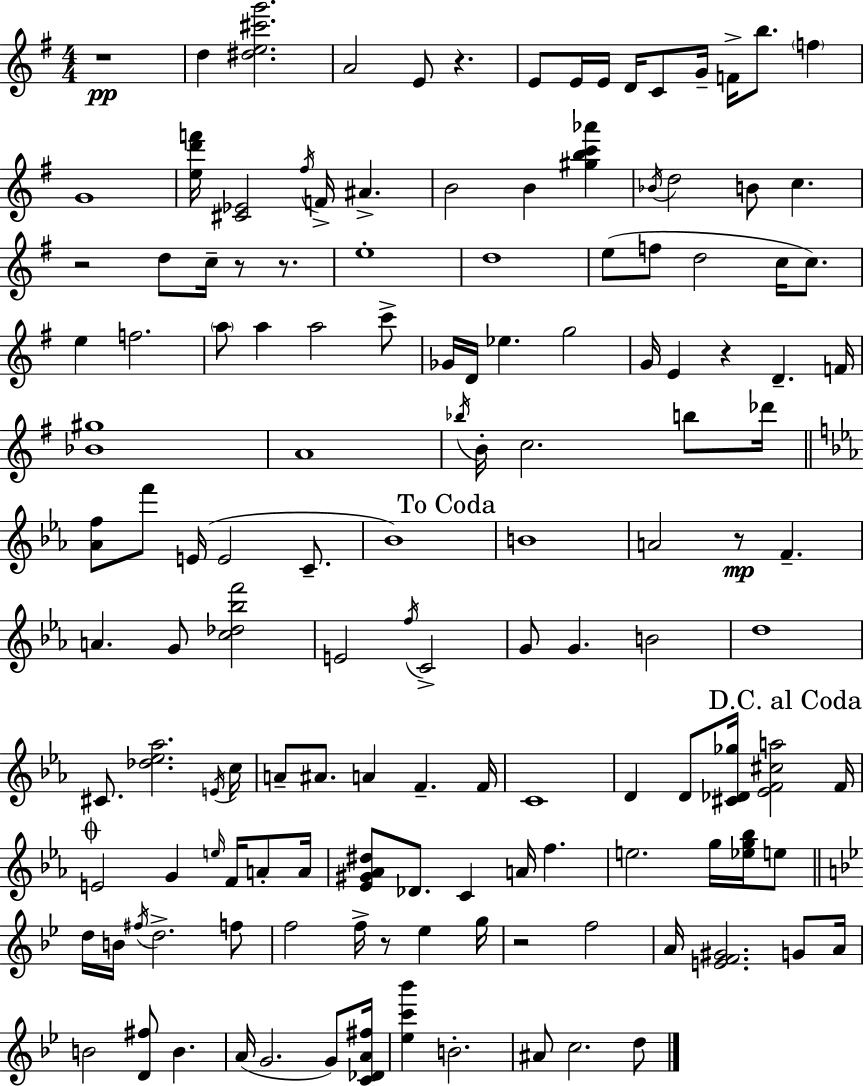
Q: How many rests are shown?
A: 9